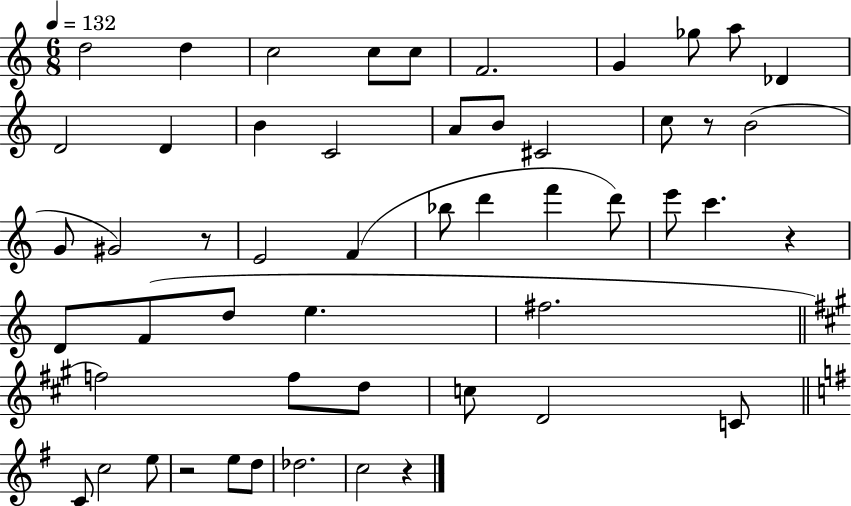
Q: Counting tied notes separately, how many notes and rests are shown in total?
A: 52